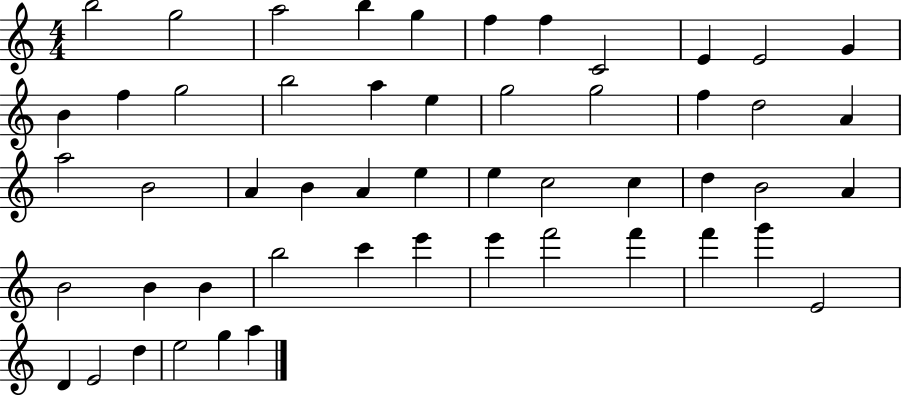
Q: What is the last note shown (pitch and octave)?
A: A5